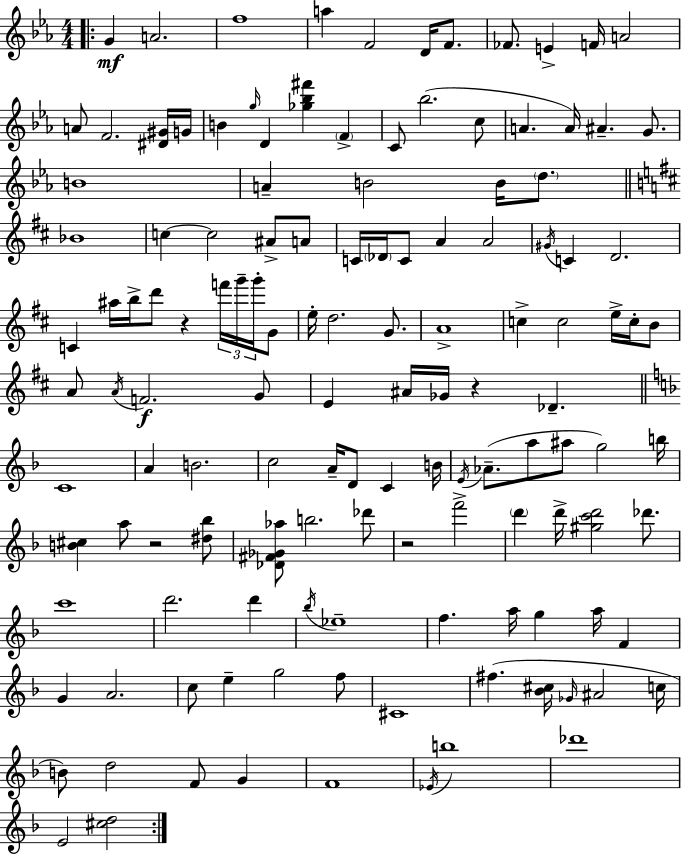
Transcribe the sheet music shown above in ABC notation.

X:1
T:
M:4/4
L:1/8
K:Cm
|: !mf!G2 =A6 | f8 | =a2 F4 D/2 F3/2 | _F3/2 !accent!=E2 =F/2 =A4 |
=A F6 [^D^G]/2 =G/2 | =B2 {g/2} D2 [_g_b^f']2 !accent!=F2 | C (b6 c | =A3 =A/2) !tenuto!^A3 G3/2 |
=B8 | !tenuto!=A2 =B4 =B/2 d3/2 ||
K:Bm
_B8 | =c2- =c4 !accent!^A =A | =C/2 _D/2 =C A2 A4 | {/^G/2} =C2 D6 |
=C2 ^a/2 !accent!b/2 d' z2 (3=f'/2 !tenuto!g'/2 .g'/2 G | .e/2 d6 G3/2 | !accent!A8 | !accent!=c2 =c4 !accent!e/2 .=c/2 B |
A {/A/2} !f!=F6 G | E2 ^A/2 _G/2 z2 !tenuto!_D3 ||
K:Dm
C8 | A2 =B6 | c4 !tenuto!A/2 D C2 =B/2 | {/E/2} (!tenuto!_A3/2 =a ^a g4) =b/2 |
[=B^c]2 a z4 [^d_b] | [_D^F_G_a] =b6 _d' | z4 !accent!f'4 | d'2 !accent!d'/2 [^gc'd']4 _d'3/2 |
c'8 | d'6 d'2 | {/b/2} !tenuto!_e8 | f3 a/2 g2 a/2 F2 |
G2 A6 | c !tenuto!e2 g4 f | ^C8 | (^f3 [B^c]/2 {_G/2} ^A4 =c/2 |
=B) d4 F G2 | F8 | {/_E/2} =b8 | _d'8 |
E4 [^cd]4 :|